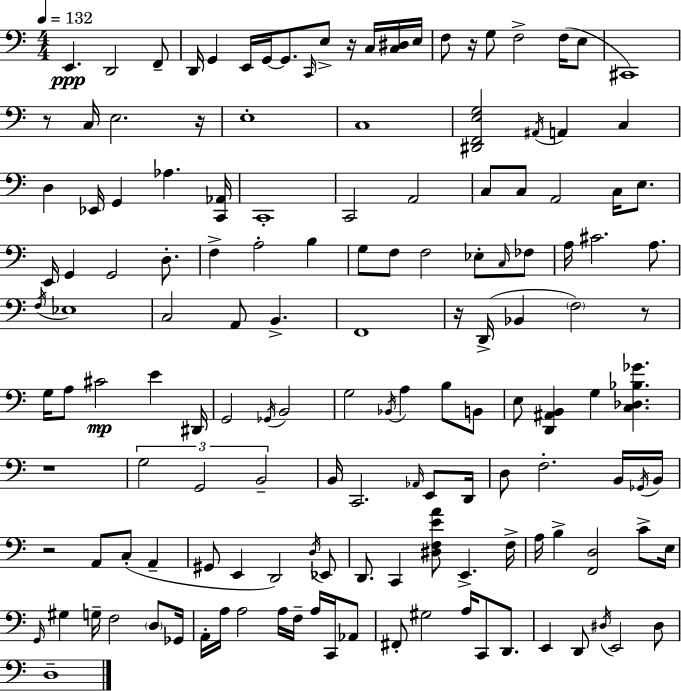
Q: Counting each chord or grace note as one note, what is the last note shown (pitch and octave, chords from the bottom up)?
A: D3